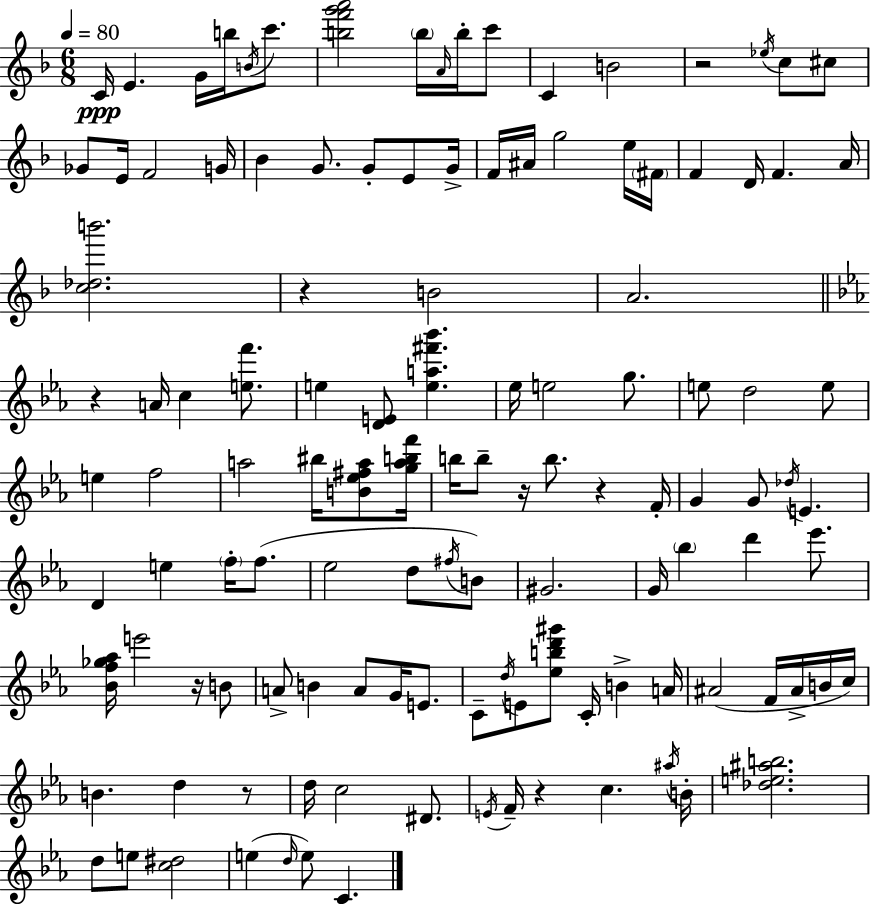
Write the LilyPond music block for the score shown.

{
  \clef treble
  \numericTimeSignature
  \time 6/8
  \key f \major
  \tempo 4 = 80
  c'16\ppp e'4. g'16 b''16 \acciaccatura { b'16 } c'''8. | <b'' f''' g''' a'''>2 \parenthesize b''16 \grace { a'16 } b''16-. c'''8 | c'4 b'2 | r2 \acciaccatura { ees''16 } c''8 cis''8 | \break ges'8 e'16 f'2 g'16 | bes'4 g'8. g'8-. e'8 g'16-> | f'16 ais'16 g''2 e''16 \parenthesize fis'16 | f'4 d'16 f'4. a'16 | \break <c'' des'' b'''>2. | r4 b'2 | a'2. | \bar "||" \break \key ees \major r4 a'16 c''4 <e'' f'''>8. | e''4 <d' e'>8 <e'' a'' fis''' bes'''>4. | ees''16 e''2 g''8. | e''8 d''2 e''8 | \break e''4 f''2 | a''2 bis''16 <b' ees'' fis'' a''>8 <g'' a'' b'' f'''>16 | b''16 b''8-- r16 b''8. r4 f'16-. | g'4 g'8 \acciaccatura { des''16 } e'4. | \break d'4 e''4 \parenthesize f''16-. f''8.( | ees''2 d''8 \acciaccatura { fis''16 }) b'8 | gis'2. | g'16 \parenthesize bes''4 d'''4 ees'''8. | \break <bes' f'' ges'' aes''>16 e'''2 r16 b'8 | a'8-> b'4 a'8 g'16 e'8. | c'8-- \acciaccatura { d''16 } e'8 <ees'' b'' d''' gis'''>8 c'16-. b'4-> a'16 | ais'2( f'16 ais'16-> b'16 c''16) | \break b'4. d''4 r8 | d''16 c''2 dis'8. | \acciaccatura { e'16 } f'16-- r4 c''4. \acciaccatura { ais''16 } b'16-. | <des'' e'' ais'' b''>2. | \break d''8 e''8 <c'' dis''>2 | e''4( \grace { d''16 } e''8) c'4. | \bar "|."
}